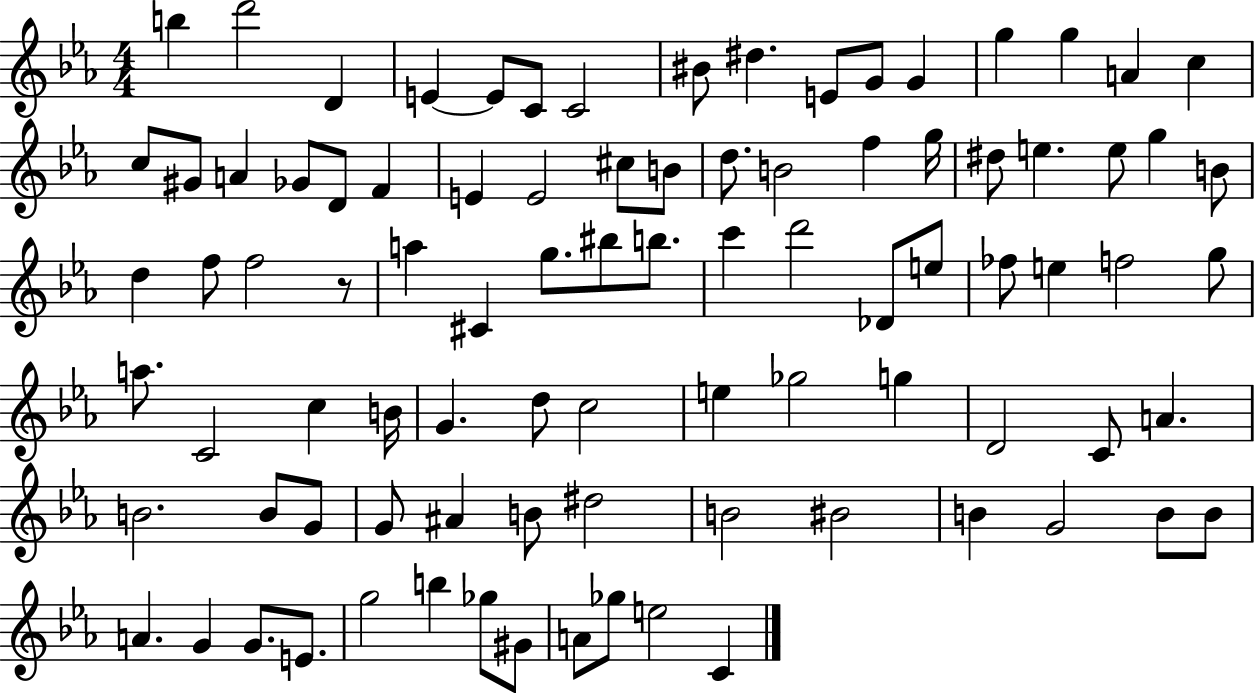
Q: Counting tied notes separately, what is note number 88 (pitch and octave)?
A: E5